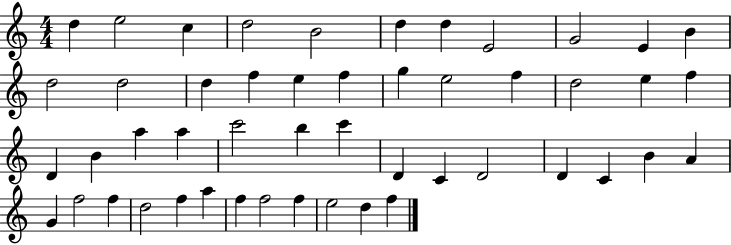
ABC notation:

X:1
T:
M:4/4
L:1/8
K:C
d2 e4 c2 | d4 B4 | d2 d2 E4 | G4 E2 B2 |
d4 d4 | d2 f2 e2 f2 | g2 e4 f2 | d4 e2 f2 |
D2 B2 a2 a2 | c'4 b2 c'2 | D2 C2 D4 | D2 C2 B2 A2 |
G2 f4 f2 | d4 f2 a2 | f2 f4 f2 | e4 d2 f2 |]